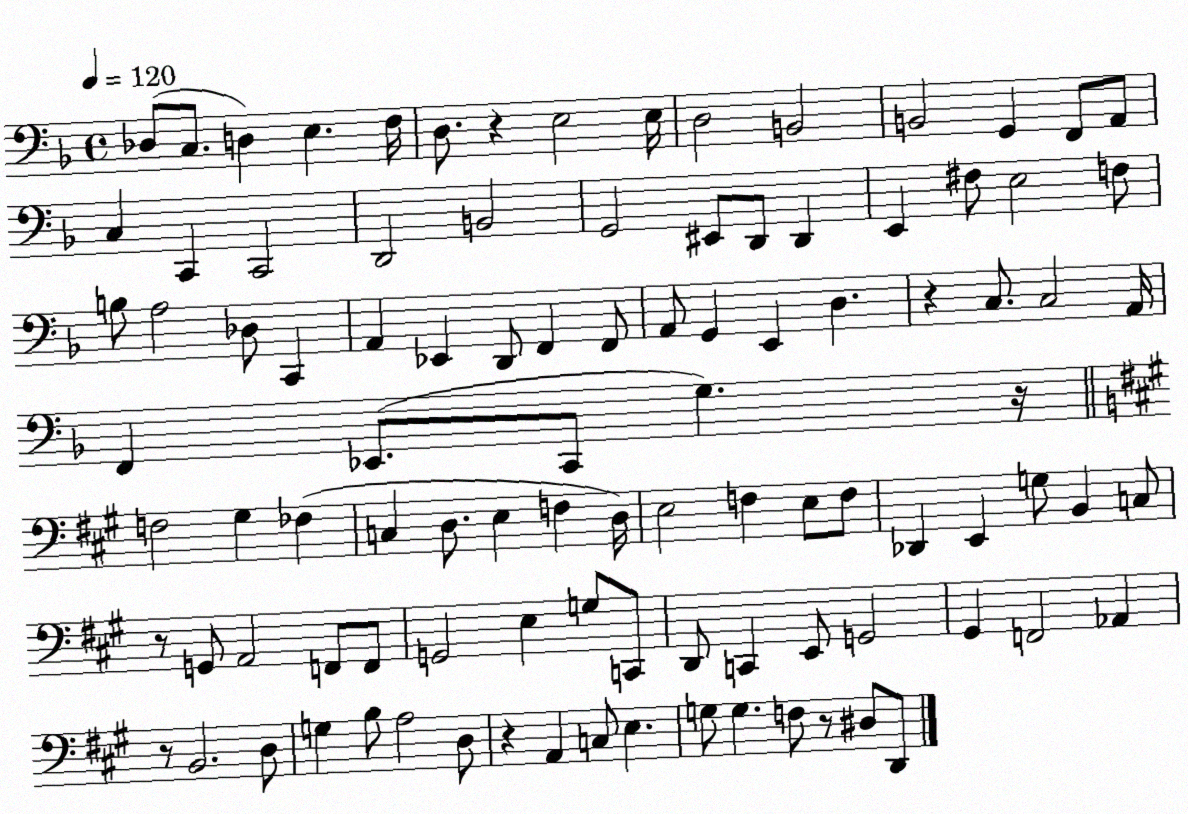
X:1
T:
M:C
L:1/8
Q:1/4=120
K:F clef=bass
(_D, C,3/2 =D,2) E,3 F,/2 | D,3/2 z2 E,4 E,/2 | D,4 =B,,4 | =B,,4 G,,2 F,, A,, |
C,2 C,,2 C,,4 | D,,4 =B,,4 | G,,4 ^E,, D,, D,,2 | E,,2 ^F, E,4 =F, |
=B, A,4 _D, C,,2 | A,,2 _E,,2 D,, F,,2 F,, | A,, G,,2 E,,2 D,3 | z2 C,3/2 C,4 A,,/2 |
F,,2 (_E,,3/2 C,, G,3) z/2 ||
K:A clef=bass
=F,4 G,2 (_F,2 | =C,2 D,3/2 E,2 =F,2 D,/2) | E,4 =F,2 E, =F, | _D,,2 E,,2 =G, B,,2 =C, |
z =G,, A,,4 =F,, =F,, | =G,,4 E,2 =G, =C,, | D,, =C,,2 E,, =G,,4 | G,,2 =F,,4 _A,,2 |
z B,,6 D, | =G,2 B, A,4 D, | z2 A,,2 =C, E,3 | =G, =G,3 =F, z ^D, =D,, |]